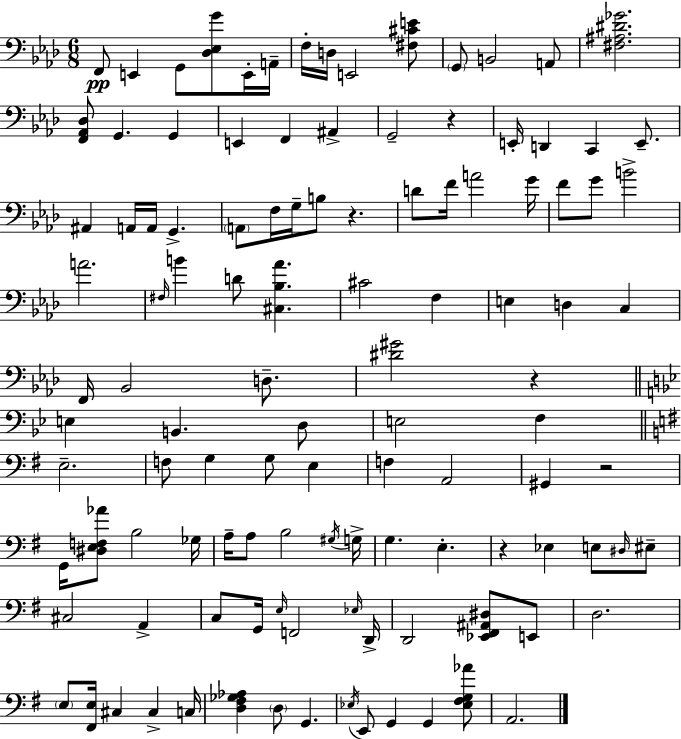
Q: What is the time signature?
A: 6/8